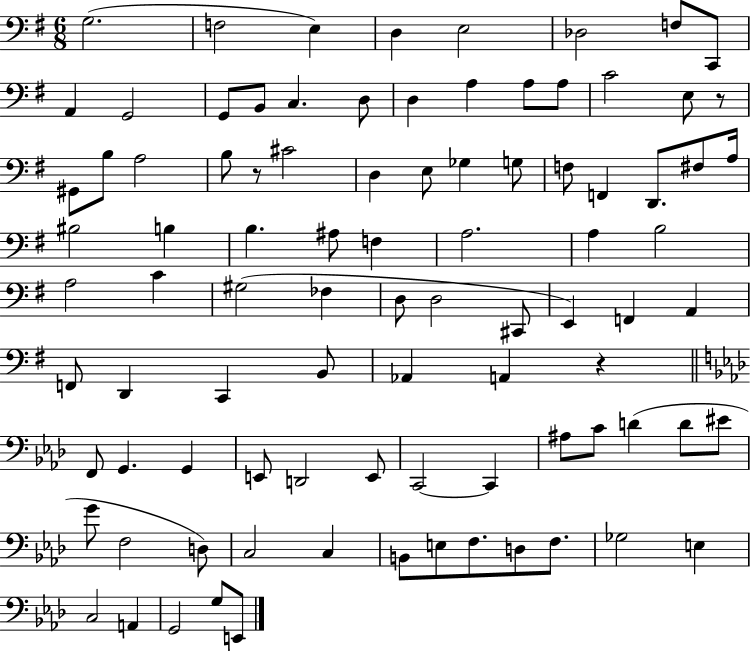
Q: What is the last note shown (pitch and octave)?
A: E2